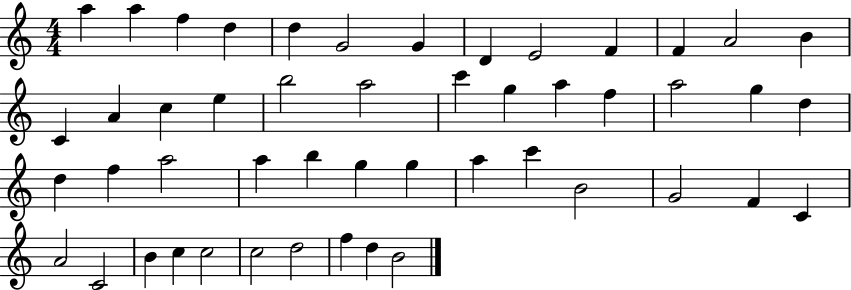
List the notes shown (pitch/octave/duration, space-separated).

A5/q A5/q F5/q D5/q D5/q G4/h G4/q D4/q E4/h F4/q F4/q A4/h B4/q C4/q A4/q C5/q E5/q B5/h A5/h C6/q G5/q A5/q F5/q A5/h G5/q D5/q D5/q F5/q A5/h A5/q B5/q G5/q G5/q A5/q C6/q B4/h G4/h F4/q C4/q A4/h C4/h B4/q C5/q C5/h C5/h D5/h F5/q D5/q B4/h